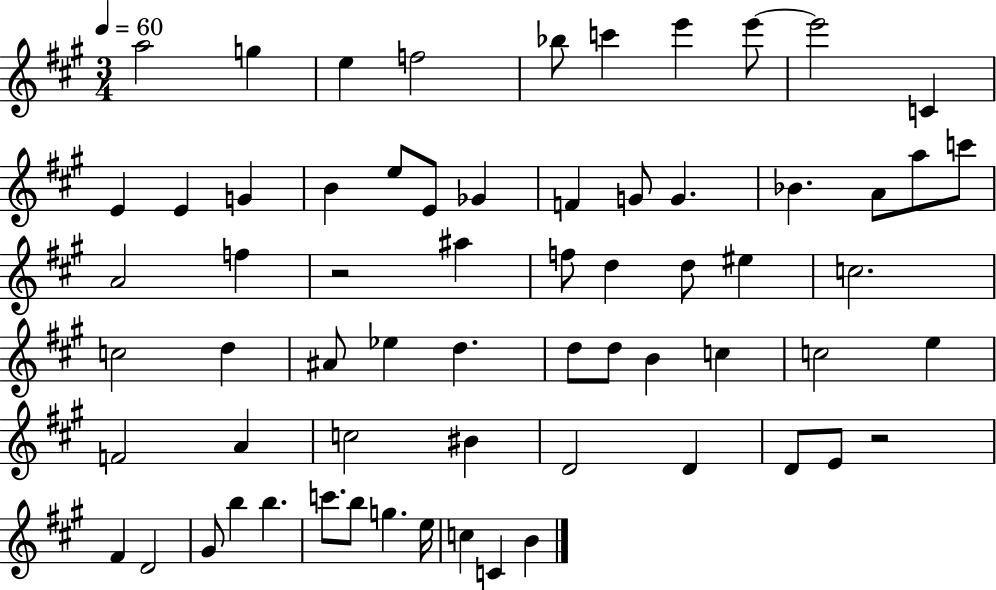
A5/h G5/q E5/q F5/h Bb5/e C6/q E6/q E6/e E6/h C4/q E4/q E4/q G4/q B4/q E5/e E4/e Gb4/q F4/q G4/e G4/q. Bb4/q. A4/e A5/e C6/e A4/h F5/q R/h A#5/q F5/e D5/q D5/e E#5/q C5/h. C5/h D5/q A#4/e Eb5/q D5/q. D5/e D5/e B4/q C5/q C5/h E5/q F4/h A4/q C5/h B#4/q D4/h D4/q D4/e E4/e R/h F#4/q D4/h G#4/e B5/q B5/q. C6/e. B5/e G5/q. E5/s C5/q C4/q B4/q